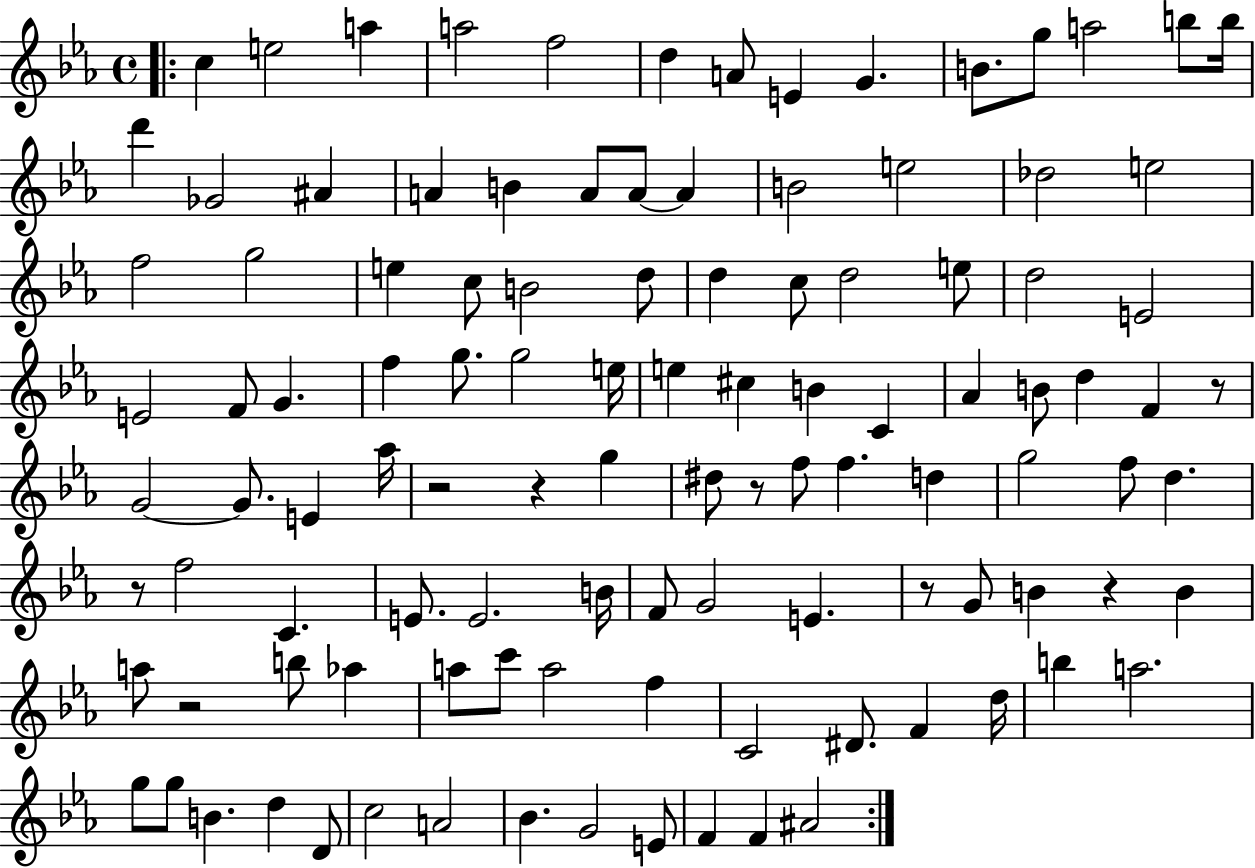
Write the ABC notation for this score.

X:1
T:
M:C
L:1/8
K:Eb
|: c2 =e4 =a2 | =a4 f4 | d2 =A =E2 G3 | =B3/2 g =a4 =b =b/2 |
d'2 _G4 ^A2 | =A2 =B2 =A =A- =A2 | =B4 =e4 | _d4 =e4 |
f4 g4 | =e2 c =B4 d | d2 c d4 =e | d4 =E4 |
=E4 F G3 | f2 g3/2 g4 =e/2 | =e2 ^c2 =B2 =C2 | A2 =B d2 F2 z |
G4- G3/2 =E2 a/2 | z4 z2 g2 | ^d z f f3 =d2 | g4 f d3 |
z f4 C3 | =E3/2 =E6 =B/2 | F G4 =E3 | z G =B2 z2 =B2 |
=a z4 =b _a2 | =a c' =a4 f2 | C4 ^D3/2 F2 =d/2 | =b2 =a6 |
g g =B3 d2 D | c4 =A4 | B3 G4 =E | F2 F2 ^A4 :|